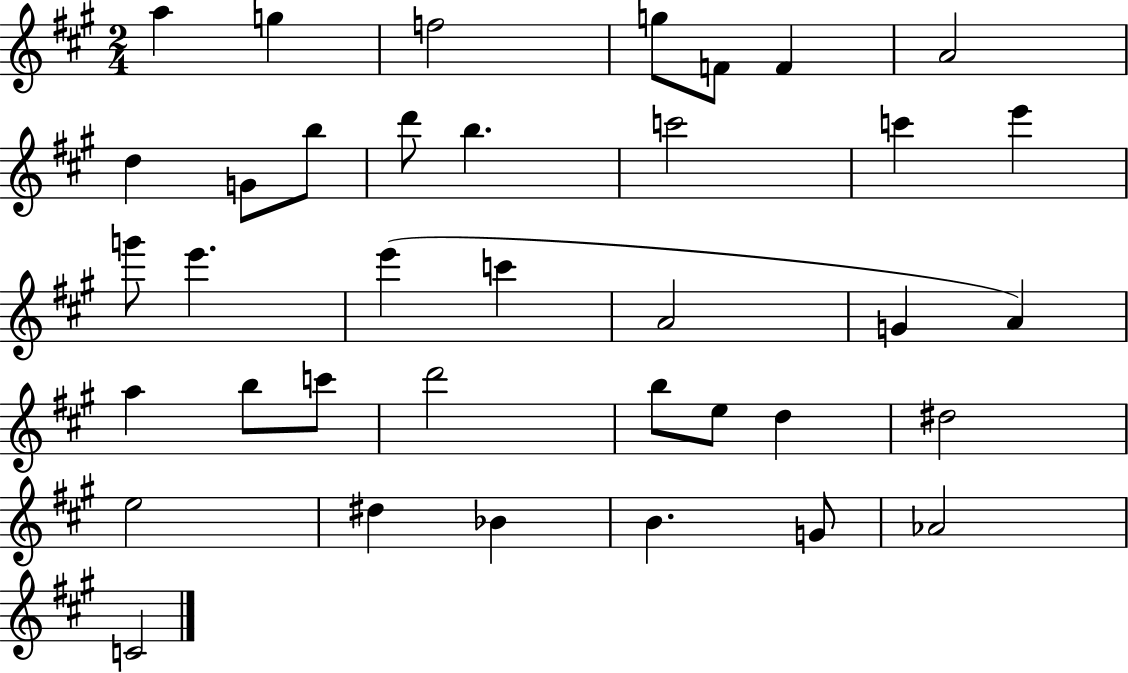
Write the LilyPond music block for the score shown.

{
  \clef treble
  \numericTimeSignature
  \time 2/4
  \key a \major
  a''4 g''4 | f''2 | g''8 f'8 f'4 | a'2 | \break d''4 g'8 b''8 | d'''8 b''4. | c'''2 | c'''4 e'''4 | \break g'''8 e'''4. | e'''4( c'''4 | a'2 | g'4 a'4) | \break a''4 b''8 c'''8 | d'''2 | b''8 e''8 d''4 | dis''2 | \break e''2 | dis''4 bes'4 | b'4. g'8 | aes'2 | \break c'2 | \bar "|."
}